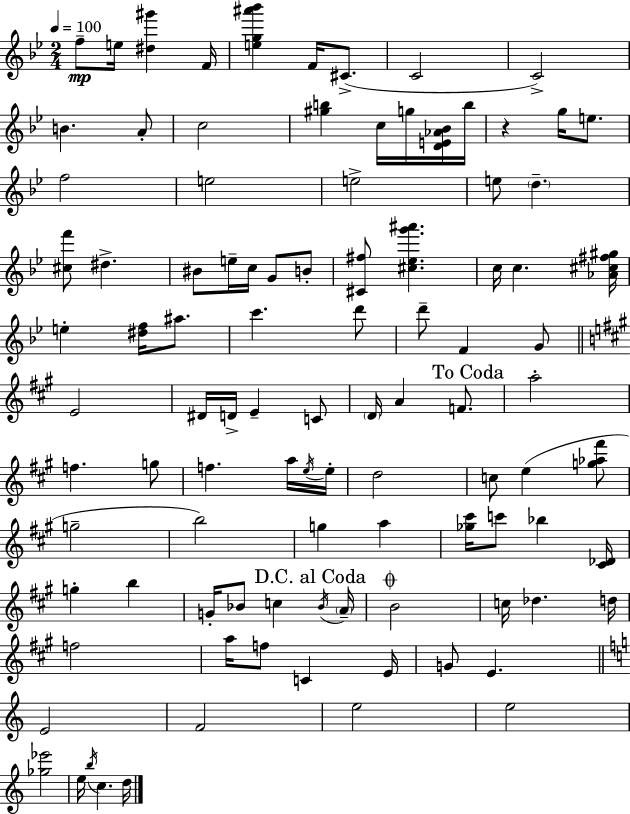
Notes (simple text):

F5/e E5/s [D#5,G#6]/q F4/s [E5,G5,A#6,Bb6]/q F4/s C#4/e. C4/h C4/h B4/q. A4/e C5/h [G#5,B5]/q C5/s G5/s [D4,E4,Ab4,Bb4]/s B5/s R/q G5/s E5/e. F5/h E5/h E5/h E5/e D5/q. [C#5,F6]/e D#5/q. B#4/e E5/s C5/s G4/e B4/e [C#4,F#5]/e [C#5,Eb5,G6,A#6]/q. C5/s C5/q. [Ab4,C#5,F#5,G#5]/s E5/q [D#5,F5]/s A#5/e. C6/q. D6/e D6/e F4/q G4/e E4/h D#4/s D4/s E4/q C4/e D4/s A4/q F4/e. A5/h F5/q. G5/e F5/q. A5/s {E5/s} E5/s D5/h C5/e E5/q [G5,Ab5,F#6]/e G5/h B5/h G5/q A5/q [Gb5,C#6]/s C6/e Bb5/q [C#4,Db4]/s G5/q B5/q G4/s Bb4/e C5/q {Bb4/s} A4/s B4/h C5/s Db5/q. D5/s F5/h A5/s F5/e C4/q E4/s G4/e E4/q. E4/h F4/h E5/h E5/h [Gb5,Eb6]/h E5/s {B5/s} C5/q. D5/s